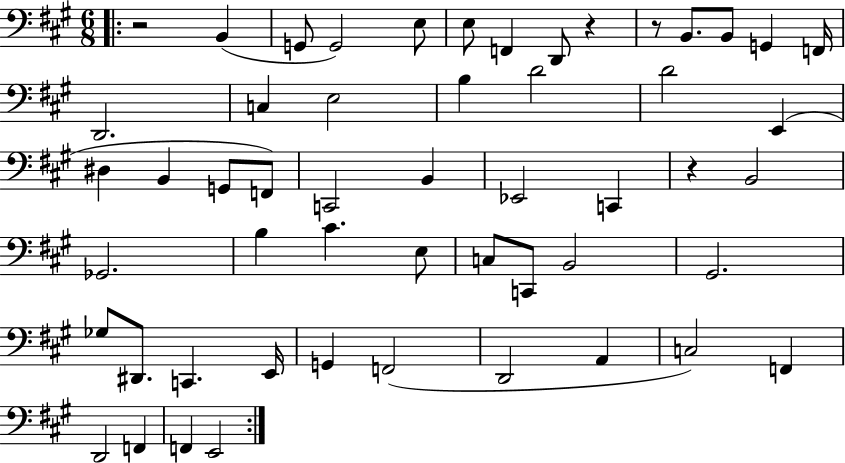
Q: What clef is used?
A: bass